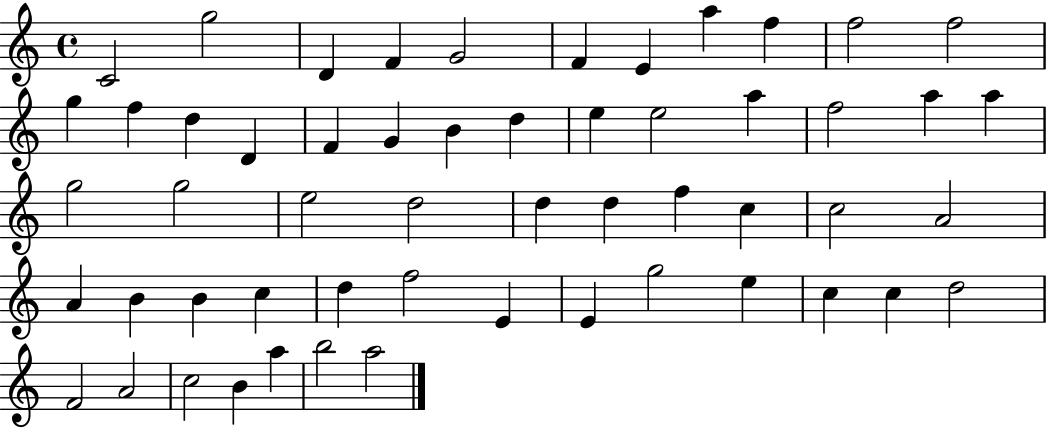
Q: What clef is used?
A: treble